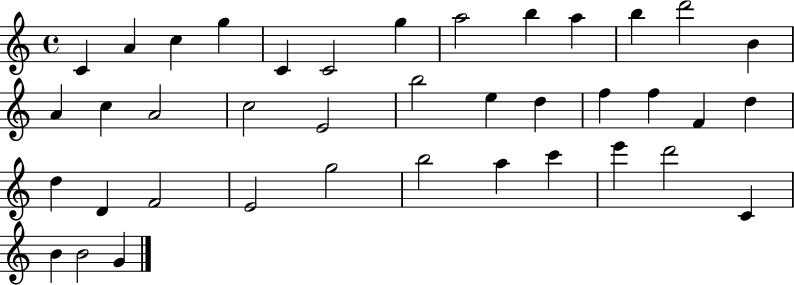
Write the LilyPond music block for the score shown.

{
  \clef treble
  \time 4/4
  \defaultTimeSignature
  \key c \major
  c'4 a'4 c''4 g''4 | c'4 c'2 g''4 | a''2 b''4 a''4 | b''4 d'''2 b'4 | \break a'4 c''4 a'2 | c''2 e'2 | b''2 e''4 d''4 | f''4 f''4 f'4 d''4 | \break d''4 d'4 f'2 | e'2 g''2 | b''2 a''4 c'''4 | e'''4 d'''2 c'4 | \break b'4 b'2 g'4 | \bar "|."
}